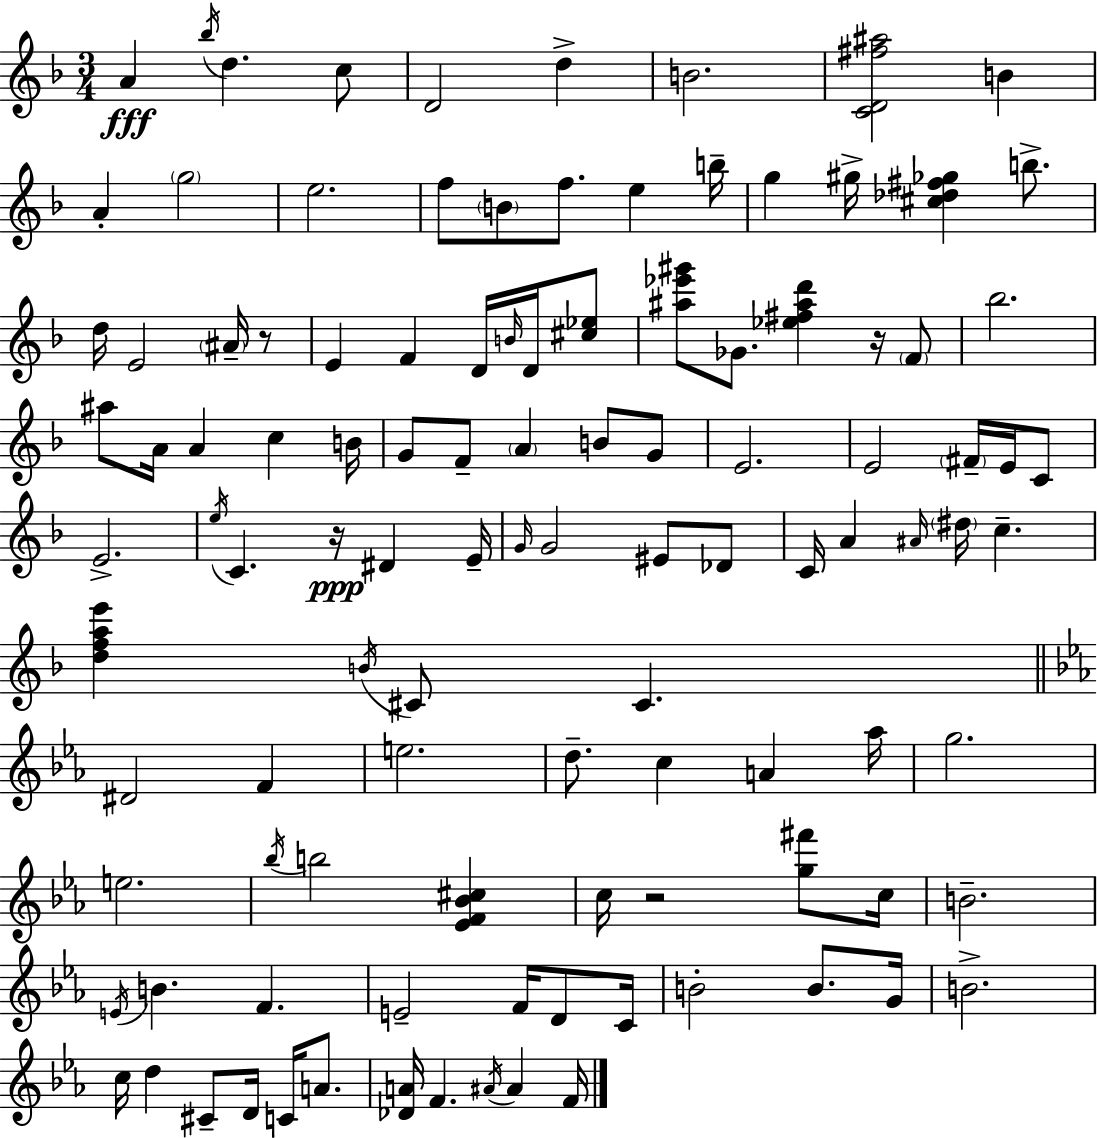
{
  \clef treble
  \numericTimeSignature
  \time 3/4
  \key d \minor
  a'4\fff \acciaccatura { bes''16 } d''4. c''8 | d'2 d''4-> | b'2. | <c' d' fis'' ais''>2 b'4 | \break a'4-. \parenthesize g''2 | e''2. | f''8 \parenthesize b'8 f''8. e''4 b''16-- | g''4 gis''16-> <cis'' des'' fis'' ges''>4 b''8.-> | \break d''16 e'2 \parenthesize ais'16-- r8 | e'4 f'4 d'16 \grace { b'16 } d'16 <cis'' ees''>8 | <ais'' ees''' gis'''>8 ges'8. <ees'' fis'' ais'' d'''>4 r16 \parenthesize f'8 | bes''2. | \break ais''8 a'16 a'4 c''4 b'16 | g'8 f'8-- \parenthesize a'4 b'8 g'8 | e'2. | e'2 \parenthesize fis'16-- e'16 c'8 | \break e'2.-> | \acciaccatura { e''16 } c'4. r16\ppp dis'4 e'16-- | \grace { g'16 } g'2 eis'8 des'8 | c'16 a'4 \grace { ais'16 } \parenthesize dis''16 c''4.-- | \break <d'' f'' a'' e'''>4 \acciaccatura { b'16 } cis'8 cis'4. | \bar "||" \break \key c \minor dis'2 f'4 | e''2. | d''8.-- c''4 a'4 aes''16 | g''2. | \break e''2. | \acciaccatura { bes''16 } b''2 <ees' f' bes' cis''>4 | c''16 r2 <g'' fis'''>8 c''16 | b'2.-- | \break \acciaccatura { e'16 } b'4. f'4. | e'2-- f'16 d'8 c'16 | b'2-. b'8. g'16 | b'2.-> | \break c''16 d''4 cis'8-- d'16 c'16 a'8. | <des' a'>16 f'4. \acciaccatura { ais'16 } ais'4 f'16 | \bar "|."
}